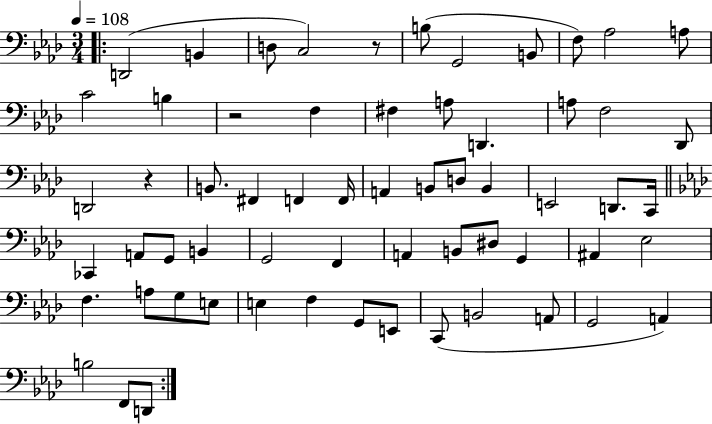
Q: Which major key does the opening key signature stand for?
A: Ab major